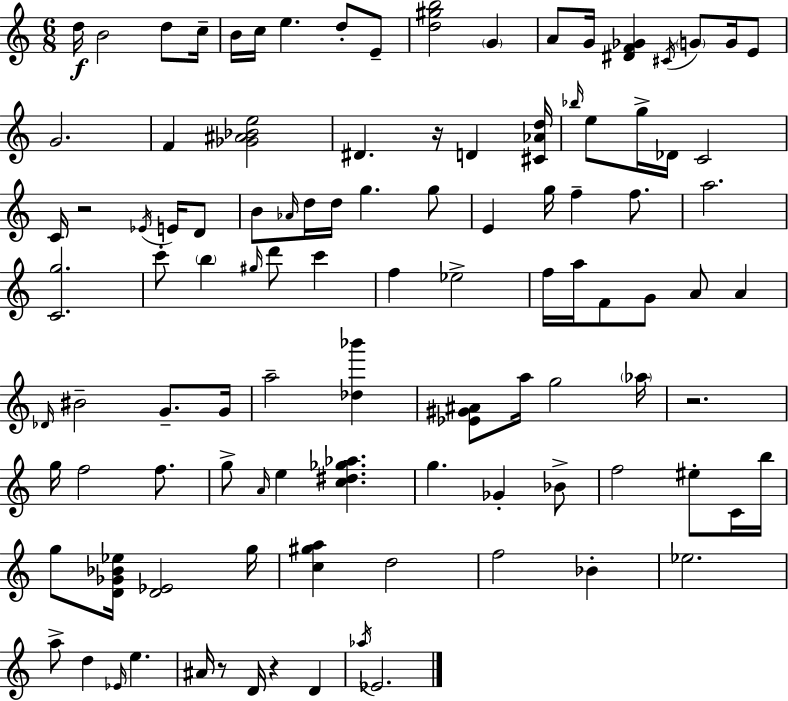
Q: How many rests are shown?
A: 5